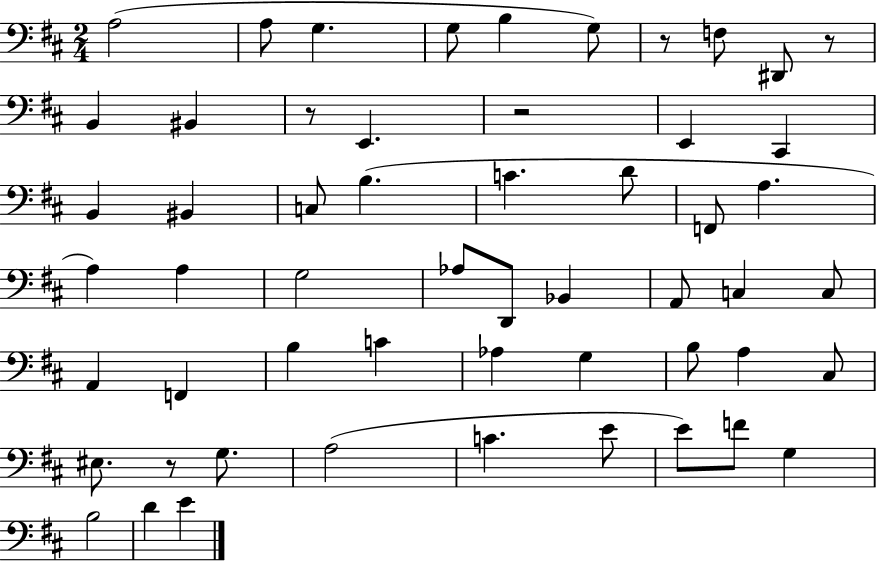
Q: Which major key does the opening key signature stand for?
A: D major